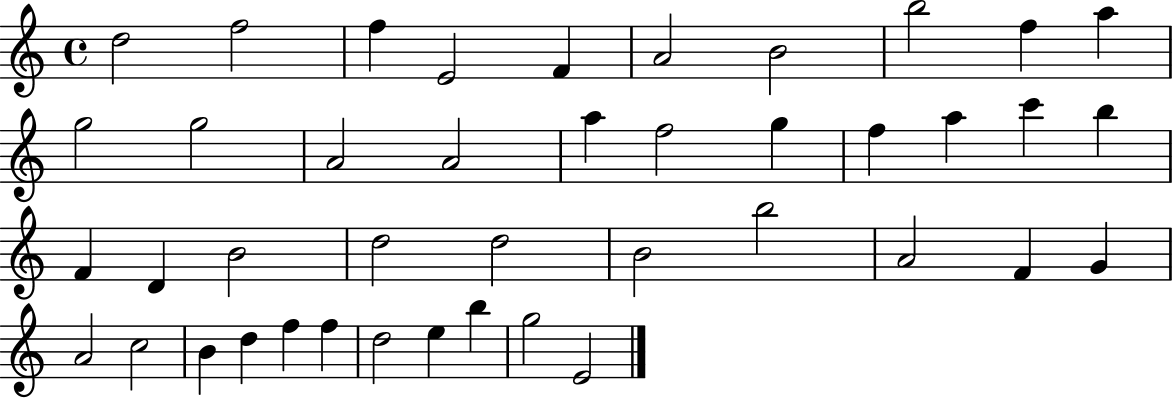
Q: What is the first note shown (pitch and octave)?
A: D5